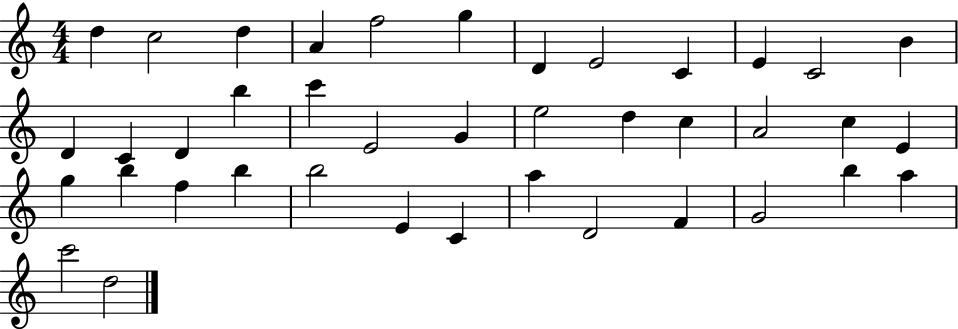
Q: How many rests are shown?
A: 0